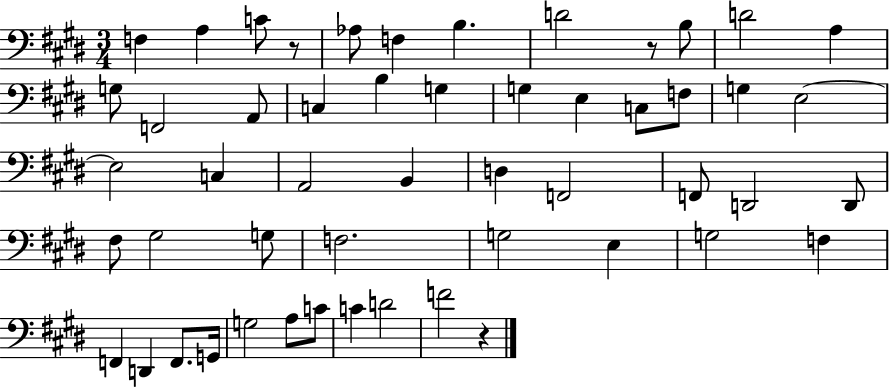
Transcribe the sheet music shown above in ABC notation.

X:1
T:
M:3/4
L:1/8
K:E clef=bass
=F,2 A,2 =C z | _A, =F,2 B,3 | =D4 z B, | =D4 A,2 |
=G, =F,,4 A,, | =C,2 B,2 =G,2 | =G,2 E,2 =C, =F, | =G,2 E,4- |
E,4 =C,2 | A,,4 B,,2 | =D,2 =F,,4 | =F,, =D,,4 =D,, |
F, G,4 =G, | =F,6 | =G,4 E,2 | =G,4 =F,2 |
=F,,2 =D,,2 =F,,3/2 =G,,/2 | =G,4 A, =C | =C2 =D4 | =F4 z2 |]